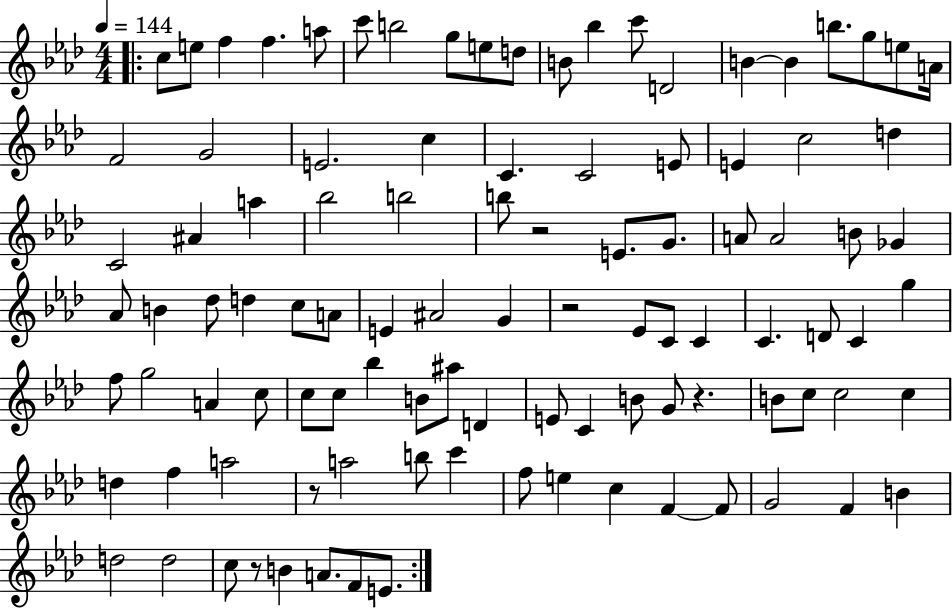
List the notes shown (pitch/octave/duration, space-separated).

C5/e E5/e F5/q F5/q. A5/e C6/e B5/h G5/e E5/e D5/e B4/e Bb5/q C6/e D4/h B4/q B4/q B5/e. G5/e E5/e A4/s F4/h G4/h E4/h. C5/q C4/q. C4/h E4/e E4/q C5/h D5/q C4/h A#4/q A5/q Bb5/h B5/h B5/e R/h E4/e. G4/e. A4/e A4/h B4/e Gb4/q Ab4/e B4/q Db5/e D5/q C5/e A4/e E4/q A#4/h G4/q R/h Eb4/e C4/e C4/q C4/q. D4/e C4/q G5/q F5/e G5/h A4/q C5/e C5/e C5/e Bb5/q B4/e A#5/e D4/q E4/e C4/q B4/e G4/e R/q. B4/e C5/e C5/h C5/q D5/q F5/q A5/h R/e A5/h B5/e C6/q F5/e E5/q C5/q F4/q F4/e G4/h F4/q B4/q D5/h D5/h C5/e R/e B4/q A4/e. F4/e E4/e.